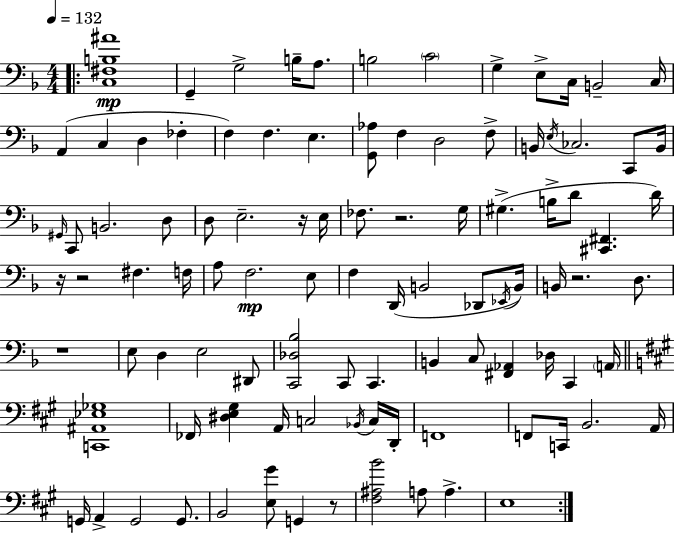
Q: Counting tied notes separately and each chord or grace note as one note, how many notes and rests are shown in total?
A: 99